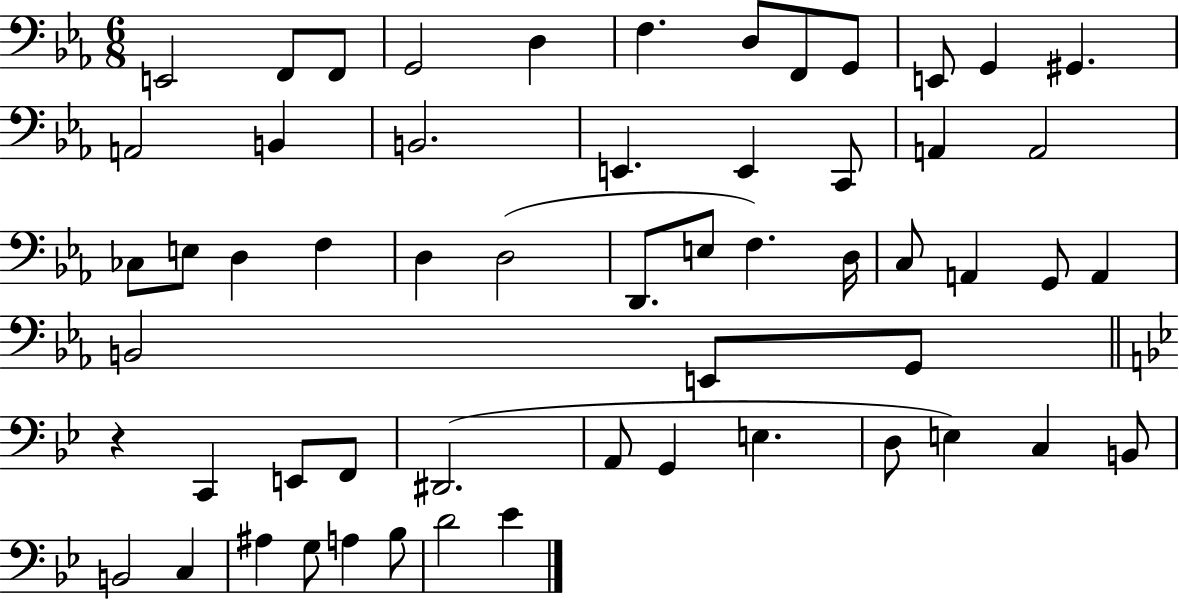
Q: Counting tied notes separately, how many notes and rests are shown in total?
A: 57